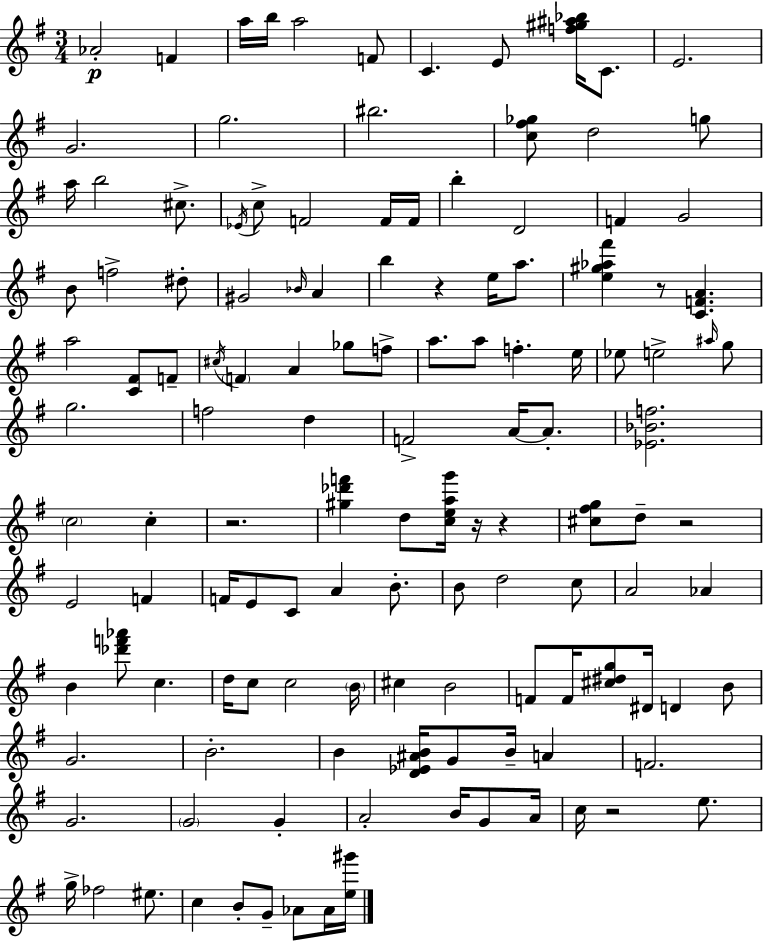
X:1
T:
M:3/4
L:1/8
K:Em
!p!._A4 =F2 | a/2 b/2 a4 =F | C3 E [=f^g^a_b]/2 C3/2 | E6 |
G6 | g6 | ^b6 | [cf_g] d4 =g |
a/2 b4 !accent!^c3/2 | {/_E/2} !accent!c =F4 =F/2 =F/2 | .b2 D4 | =F2 G4 |
B !accent!=f4 .^d | ^G4 {_B/2} A2 | b2 z2 e/2 a3/2 | [e^g_af']2 z [C=F=A]3 |
a4 [CF] !tenuto!=F | {/^c/2} =F2 A2 _g !accent!=f | a3/2 a .=f3 e/2 | _e !accent!=e4 {^a/2} g |
g6 | =f4 d2 | !accent!=F4 A/2- .A3/2 | [_E_B=f]6 |
c4 .c2 | z6 | [^g_d'=f']2 =d [cea=g']/2 z/2 z2 | [^cfg] !tenuto!d z4 |
E4 =F2 | =F/2 E C A2 .B3/2 | B d4 c | A4 _A2 |
B2 [_d'=f'_a'] c3 | d/2 c c4 B/2 | ^c2 B4 | =F =F/2 [^c^dg] ^D/2 =D2 B |
G6 | .B6 | B2 [D_E^AB]/2 G !tenuto!B/2 =A2 | =F6 |
G6 | G4 .G2 | .A4 B/2 G A/2 | c/2 z4 e3/2 |
!accent!g/2 _f4 ^e3/2 | c2 .B !tenuto!G _A _A/2 [e^g']/2 |]